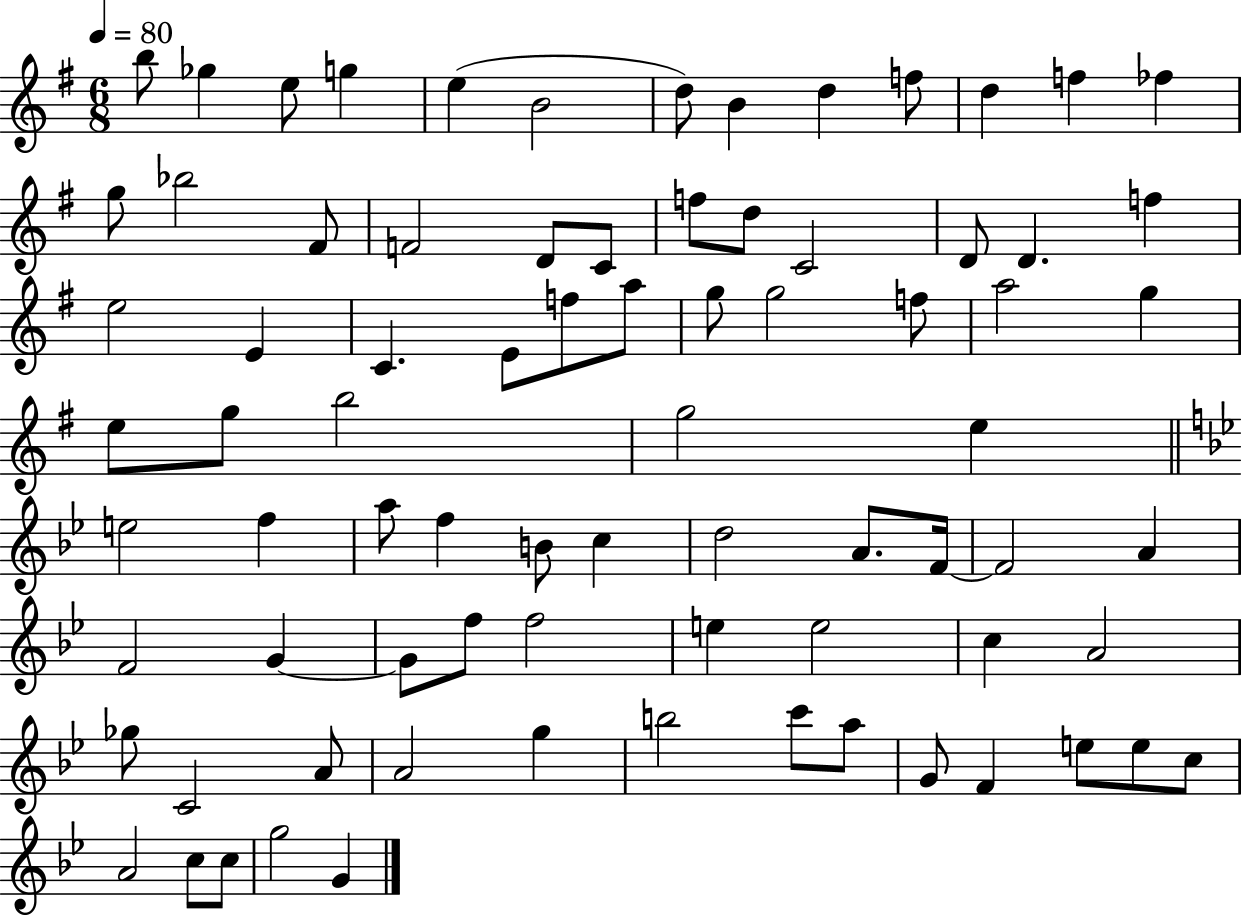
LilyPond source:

{
  \clef treble
  \numericTimeSignature
  \time 6/8
  \key g \major
  \tempo 4 = 80
  b''8 ges''4 e''8 g''4 | e''4( b'2 | d''8) b'4 d''4 f''8 | d''4 f''4 fes''4 | \break g''8 bes''2 fis'8 | f'2 d'8 c'8 | f''8 d''8 c'2 | d'8 d'4. f''4 | \break e''2 e'4 | c'4. e'8 f''8 a''8 | g''8 g''2 f''8 | a''2 g''4 | \break e''8 g''8 b''2 | g''2 e''4 | \bar "||" \break \key bes \major e''2 f''4 | a''8 f''4 b'8 c''4 | d''2 a'8. f'16~ | f'2 a'4 | \break f'2 g'4~ | g'8 f''8 f''2 | e''4 e''2 | c''4 a'2 | \break ges''8 c'2 a'8 | a'2 g''4 | b''2 c'''8 a''8 | g'8 f'4 e''8 e''8 c''8 | \break a'2 c''8 c''8 | g''2 g'4 | \bar "|."
}